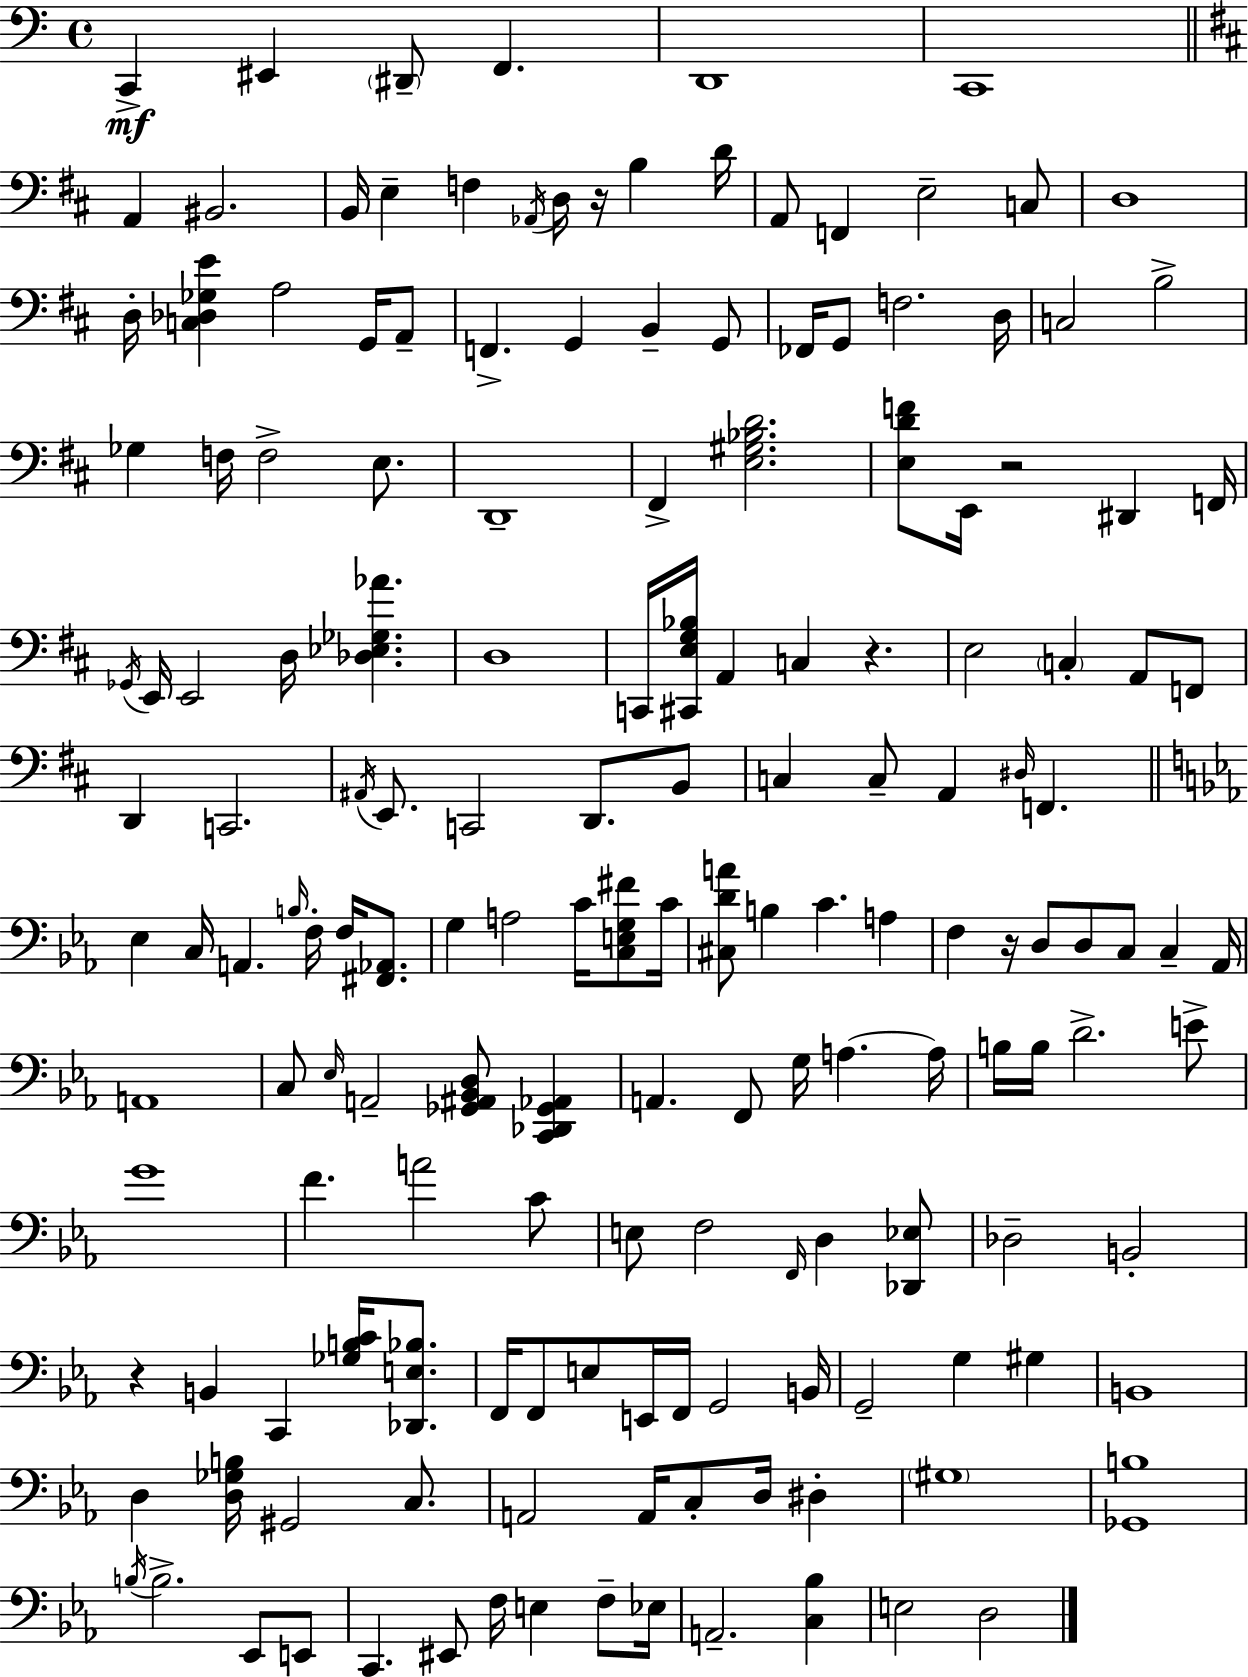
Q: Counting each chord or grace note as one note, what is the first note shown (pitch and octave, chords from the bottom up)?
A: C2